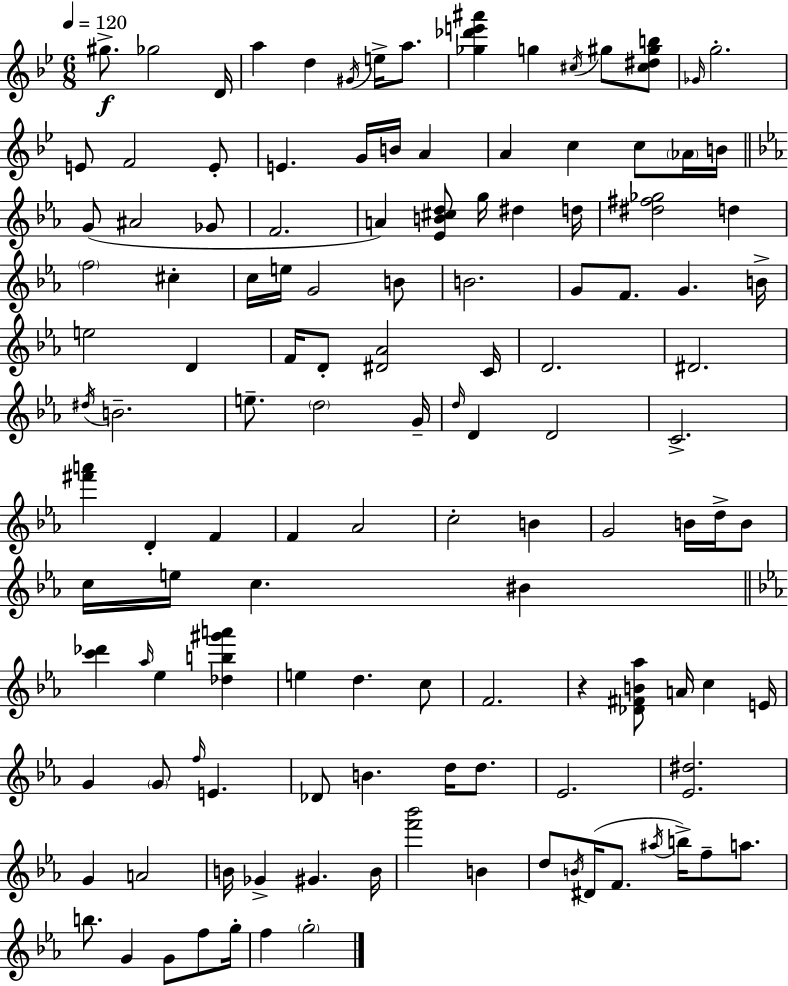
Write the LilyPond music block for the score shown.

{
  \clef treble
  \numericTimeSignature
  \time 6/8
  \key bes \major
  \tempo 4 = 120
  gis''8.->\f ges''2 d'16 | a''4 d''4 \acciaccatura { gis'16 } e''16-> a''8. | <ges'' des''' e''' ais'''>4 g''4 \acciaccatura { cis''16 } gis''8 <cis'' dis'' gis'' b''>8 | \grace { ges'16 } g''2.-. | \break e'8 f'2 e'8-. | e'4. g'16 b'16 a'4 | a'4 c''4 c''8 \parenthesize aes'16 b'16 | \bar "||" \break \key c \minor g'8( ais'2 ges'8 | f'2. | a'4) <ees' b' cis'' d''>8 g''16 dis''4 d''16 | <dis'' fis'' ges''>2 d''4 | \break \parenthesize f''2 cis''4-. | c''16 e''16 g'2 b'8 | b'2. | g'8 f'8. g'4. b'16-> | \break e''2 d'4 | f'16 d'8-. <dis' aes'>2 c'16 | d'2. | dis'2. | \break \acciaccatura { dis''16 } b'2.-- | e''8.-- \parenthesize d''2 g'16-- | \grace { d''16 } d'4 d'2 | c'2.-> | \break <fis''' a'''>4 d'4-. f'4 | f'4 aes'2 | c''2-. b'4 | g'2 b'16 d''16-> b'8 | \break c''16 e''16 c''4. bis'4 | \bar "||" \break \key ees \major <c''' des'''>4 \grace { aes''16 } ees''4 <des'' b'' gis''' a'''>4 | e''4 d''4. c''8 | f'2. | r4 <des' fis' b' aes''>8 a'16 c''4 e'16 | \break g'4 \parenthesize g'8 \grace { f''16 } e'4. | des'8 b'4. d''16 d''8. | ees'2. | <ees' dis''>2. | \break g'4 a'2 | b'16 ges'4-> gis'4. b'16 | <f''' bes'''>2 b'4 | d''8 \acciaccatura { b'16 } dis'16( f'8. \acciaccatura { ais''16 }) b''16-> f''8-- a''8. | \break b''8. g'4 g'8 f''8 g''16-. | f''4 \parenthesize g''2-. | \bar "|."
}